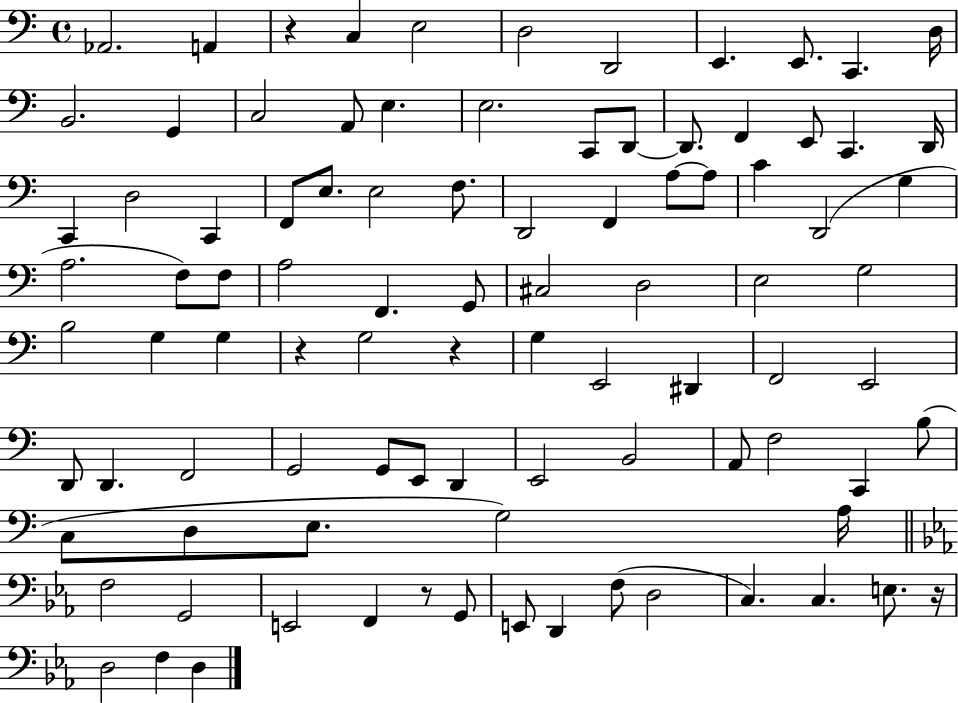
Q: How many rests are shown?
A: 5